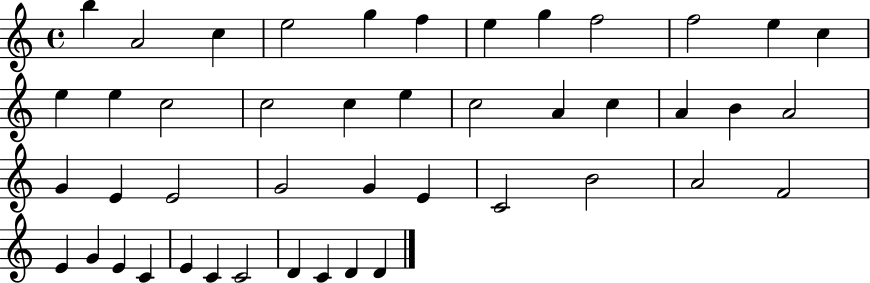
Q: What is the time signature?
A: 4/4